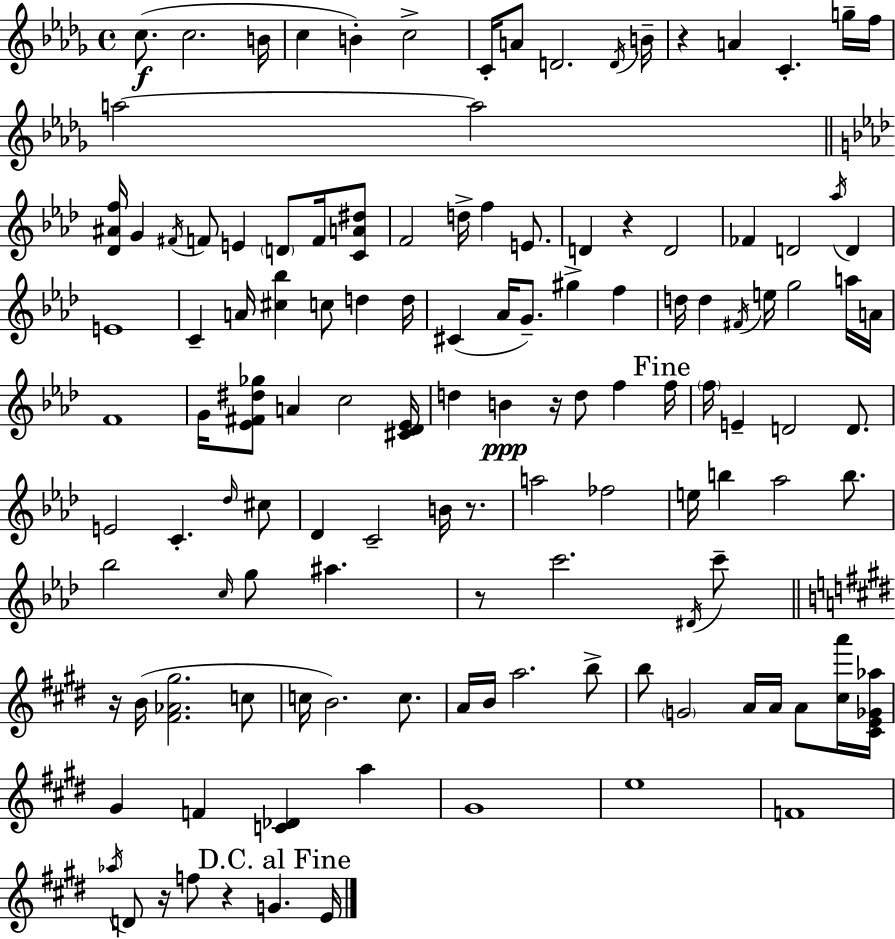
{
  \clef treble
  \time 4/4
  \defaultTimeSignature
  \key bes \minor
  c''8.(\f c''2. b'16 | c''4 b'4-.) c''2-> | c'16-. a'8 d'2. \acciaccatura { d'16 } b'16-- | r4 a'4 c'4.-. g''16-- f''16 | \break a''2~ a''2 | \bar "||" \break \key aes \major <des' ais' f''>16 g'4 \acciaccatura { fis'16 } f'8 e'4 \parenthesize d'8 f'16 <c' a' dis''>8 | f'2 d''16-> f''4 e'8. | d'4 r4 d'2 | fes'4 d'2 \acciaccatura { aes''16 } d'4 | \break e'1 | c'4-- a'16 <cis'' bes''>4 c''8 d''4 d''16 | cis'4( aes'16 g'8.--) gis''4-> f''4 | d''16 d''4 \acciaccatura { fis'16 } e''16 g''2 a''16 a'16 | \break f'1 | g'16 <ees' fis' dis'' ges''>8 a'4 c''2 <cis' des' ees'>16 | d''4 b'4\ppp r16 d''8 f''4 f''16 | \once \override Score.RehearsalMark.break-visibility = #begin-of-line-invisible \once \override Score.RehearsalMark.self-alignment-X = #RIGHT \mark "Fine" \parenthesize f''16 e'4-- d'2 d'8. | \break e'2 c'4.-. \grace { des''16 } cis''8 | des'4 c'2-- b'16 r8. | a''2 fes''2 | e''16 b''4 aes''2 b''8. | \break bes''2 \grace { c''16 } g''8 ais''4. | r8 c'''2. \acciaccatura { dis'16 } c'''8-- | \bar "||" \break \key e \major r16 b'16( <fis' aes' gis''>2. c''8 | c''16 b'2.) c''8. | a'16 b'16 a''2. b''8-> | b''8 \parenthesize g'2 a'16 a'16 a'8 <cis'' a'''>16 <cis' e' ges' aes''>16 | \break gis'4 f'4 <c' des'>4 a''4 | gis'1 | e''1 | f'1 | \break \acciaccatura { aes''16 } d'8 r16 f''8 r4 g'4. e'16 | \once \override Score.RehearsalMark.break-visibility = #begin-of-line-invisible \once \override Score.RehearsalMark.self-alignment-X = #RIGHT \mark "D.C. al Fine" \bar "|."
}